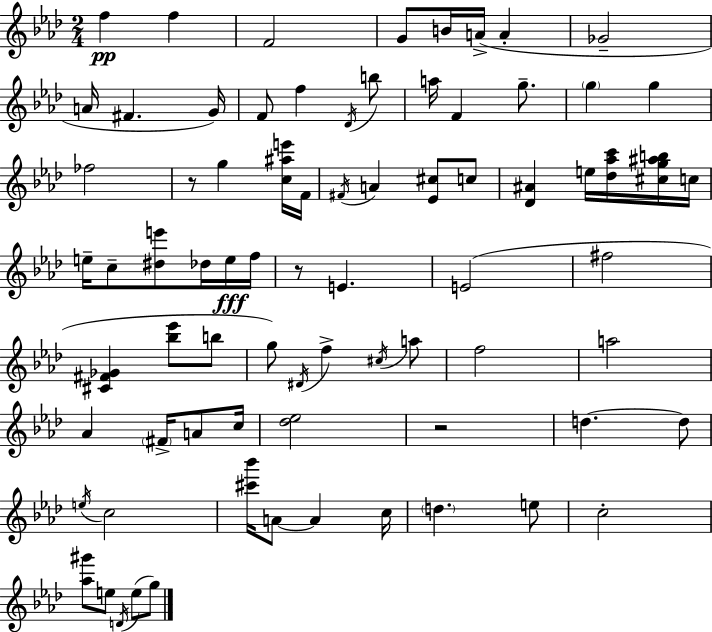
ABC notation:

X:1
T:
M:2/4
L:1/8
K:Fm
!pp!f2 f2 | F4 | G =B/2 (!accent!=A/2 .=A2 | !tenuto!_G4 |
=A/2 ^F3 G/2) | F f2 {/D/2} =b | =a/2 F2 !tenuto!g3/2 | g2 g2 |
_f4 | z g2 [c^a=e']/2 F/2 | {/^F/2} =A2 [E^c] =c | [D^A]2 =e/2 [d_ac']/2 [^cg^a=b]/2 =c/2 |
!tenuto!=e/2 !tenuto!c [^d=e'] _d/2 !fff!=e/2 f/2 | z =E3 | (=E4 | ^f4 |
[^C^F_G]2 [be'] =b | g) {/^D/2} !accent!f2 {/^c/2} =a | f4 | =a4 |
A2 !accent!^F/2 =A c/2 | [de]4 | z4 | =d3- =d |
{/=e/2} c4 | [^c'b']/2 =A- =A2 =c/2 | =d3 =e | .c4 |
[a^g'] =e {/=D/2} (=e =g) |]